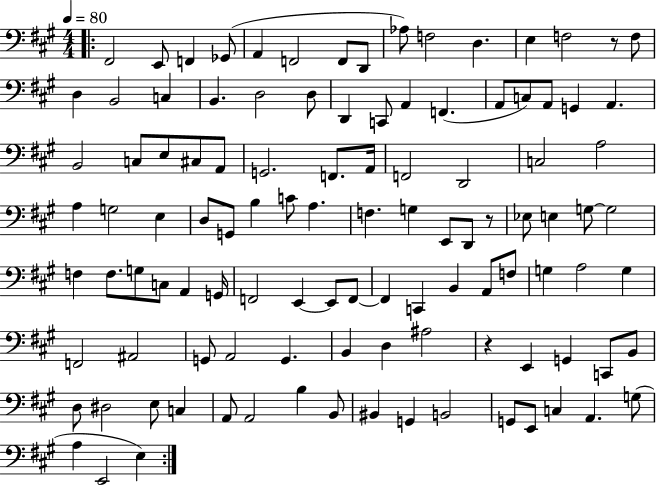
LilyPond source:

{
  \clef bass
  \numericTimeSignature
  \time 4/4
  \key a \major
  \tempo 4 = 80
  \repeat volta 2 { \bar ".|:" fis,2 e,8 f,4 ges,8( | a,4 f,2 f,8 d,8 | aes8) f2 d4. | e4 f2 r8 f8 | \break d4 b,2 c4 | b,4. d2 d8 | d,4 c,8 a,4 f,4.( | a,8 c8) a,8 g,4 a,4. | \break b,2 c8 e8 cis8 a,8 | g,2. f,8. a,16 | f,2 d,2 | c2 a2 | \break a4 g2 e4 | d8 g,8 b4 c'8 a4. | f4. g4 e,8 d,8 r8 | ees8 e4 g8~ g2 | \break f4 f8. g8 c8 a,4 g,16 | f,2 e,4~ e,8 f,8~ | f,4 c,4 b,4 a,8 f8 | g4 a2 g4 | \break f,2 ais,2 | g,8 a,2 g,4. | b,4 d4 ais2 | r4 e,4 g,4 c,8 b,8 | \break d8 dis2 e8 c4 | a,8 a,2 b4 b,8 | bis,4 g,4 b,2 | g,8 e,8 c4 a,4. g8( | \break a4 e,2 e4) | }
}